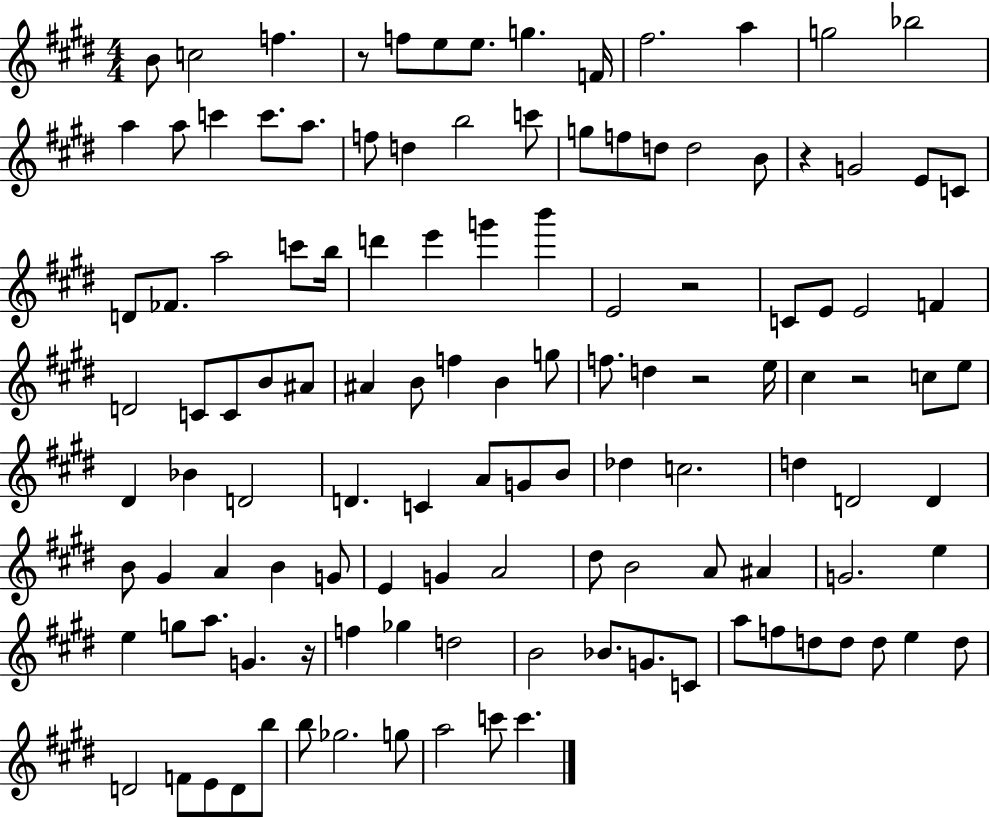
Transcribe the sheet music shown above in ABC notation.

X:1
T:
M:4/4
L:1/8
K:E
B =c4 =f3 | z =f e e3/2 =g3 =F/2 | f6 a2 | =g4 _b4 |
a2 a =c'2 =c'3/2 a3/2 | =f =d2 b4 =c' | =g =f =d =d4 B | z2 =G4 E =C |
=D _F3/2 a4 =c' b/2 | =d'2 e'2 =g'2 b'2 | E4 z4 | =C E E4 =F2 |
=D4 =C =C B ^A | ^A2 B =f2 B2 =g | =f3/2 =d2 z4 e/2 | c2 z4 =c e |
D2 _B2 =D4 | =D3 =C2 A =G B | _d2 =c6 | =d2 =D4 =D2 |
B G2 A2 B2 =G | E2 =G2 A4 | d B4 A ^A2 | =G6 e2 |
e2 =g a3/2 =G3 z/2 | =f2 _g2 =d4 | B4 _B3/2 =G3/2 =C | a =f =d =d =d e2 =d |
=D4 =F E =D b | b _g6 =g | a4 =c' =c'3 |]